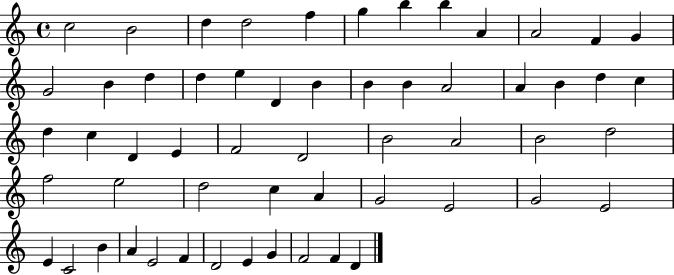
{
  \clef treble
  \time 4/4
  \defaultTimeSignature
  \key c \major
  c''2 b'2 | d''4 d''2 f''4 | g''4 b''4 b''4 a'4 | a'2 f'4 g'4 | \break g'2 b'4 d''4 | d''4 e''4 d'4 b'4 | b'4 b'4 a'2 | a'4 b'4 d''4 c''4 | \break d''4 c''4 d'4 e'4 | f'2 d'2 | b'2 a'2 | b'2 d''2 | \break f''2 e''2 | d''2 c''4 a'4 | g'2 e'2 | g'2 e'2 | \break e'4 c'2 b'4 | a'4 e'2 f'4 | d'2 e'4 g'4 | f'2 f'4 d'4 | \break \bar "|."
}